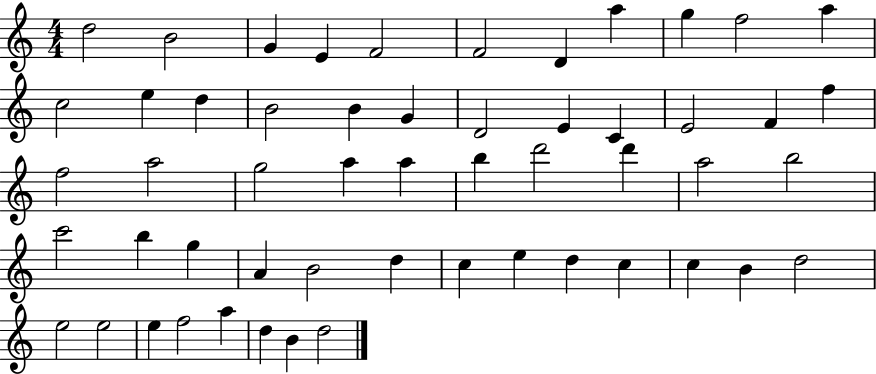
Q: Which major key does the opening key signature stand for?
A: C major